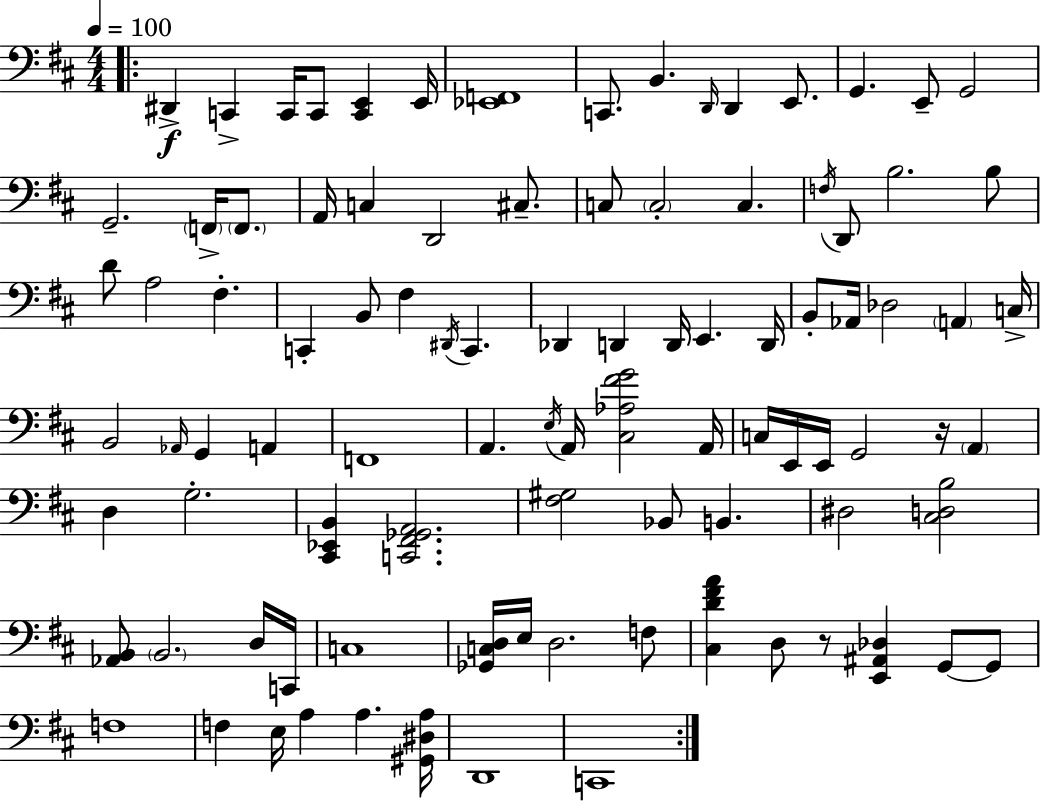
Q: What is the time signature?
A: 4/4